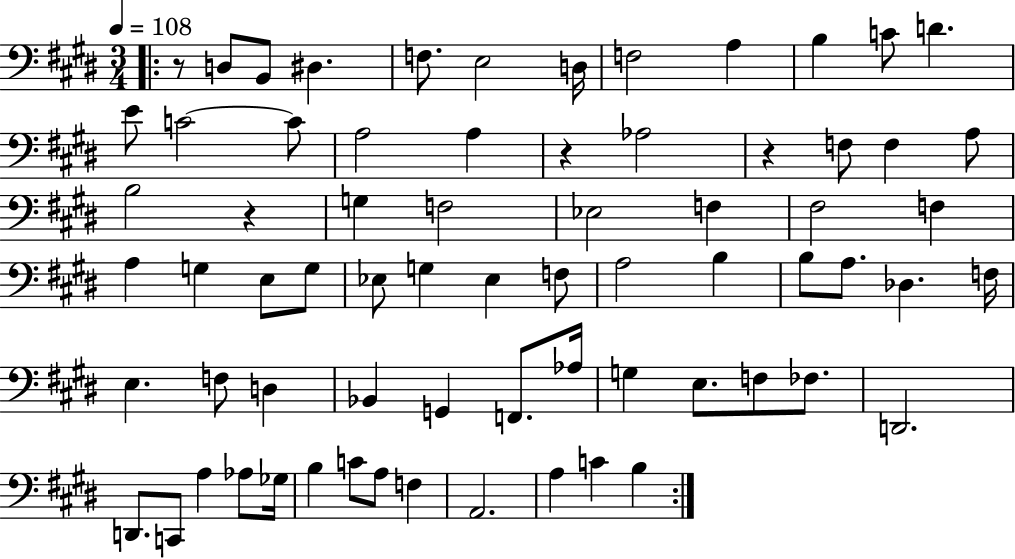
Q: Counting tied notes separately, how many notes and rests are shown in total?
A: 70